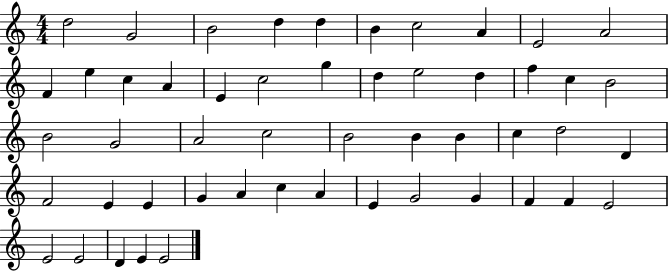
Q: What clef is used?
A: treble